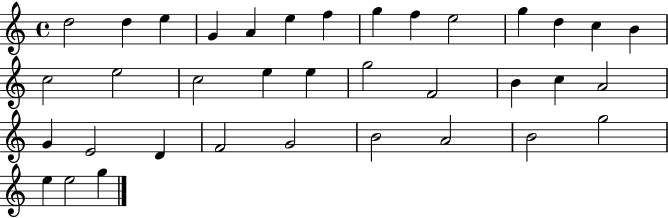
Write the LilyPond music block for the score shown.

{
  \clef treble
  \time 4/4
  \defaultTimeSignature
  \key c \major
  d''2 d''4 e''4 | g'4 a'4 e''4 f''4 | g''4 f''4 e''2 | g''4 d''4 c''4 b'4 | \break c''2 e''2 | c''2 e''4 e''4 | g''2 f'2 | b'4 c''4 a'2 | \break g'4 e'2 d'4 | f'2 g'2 | b'2 a'2 | b'2 g''2 | \break e''4 e''2 g''4 | \bar "|."
}